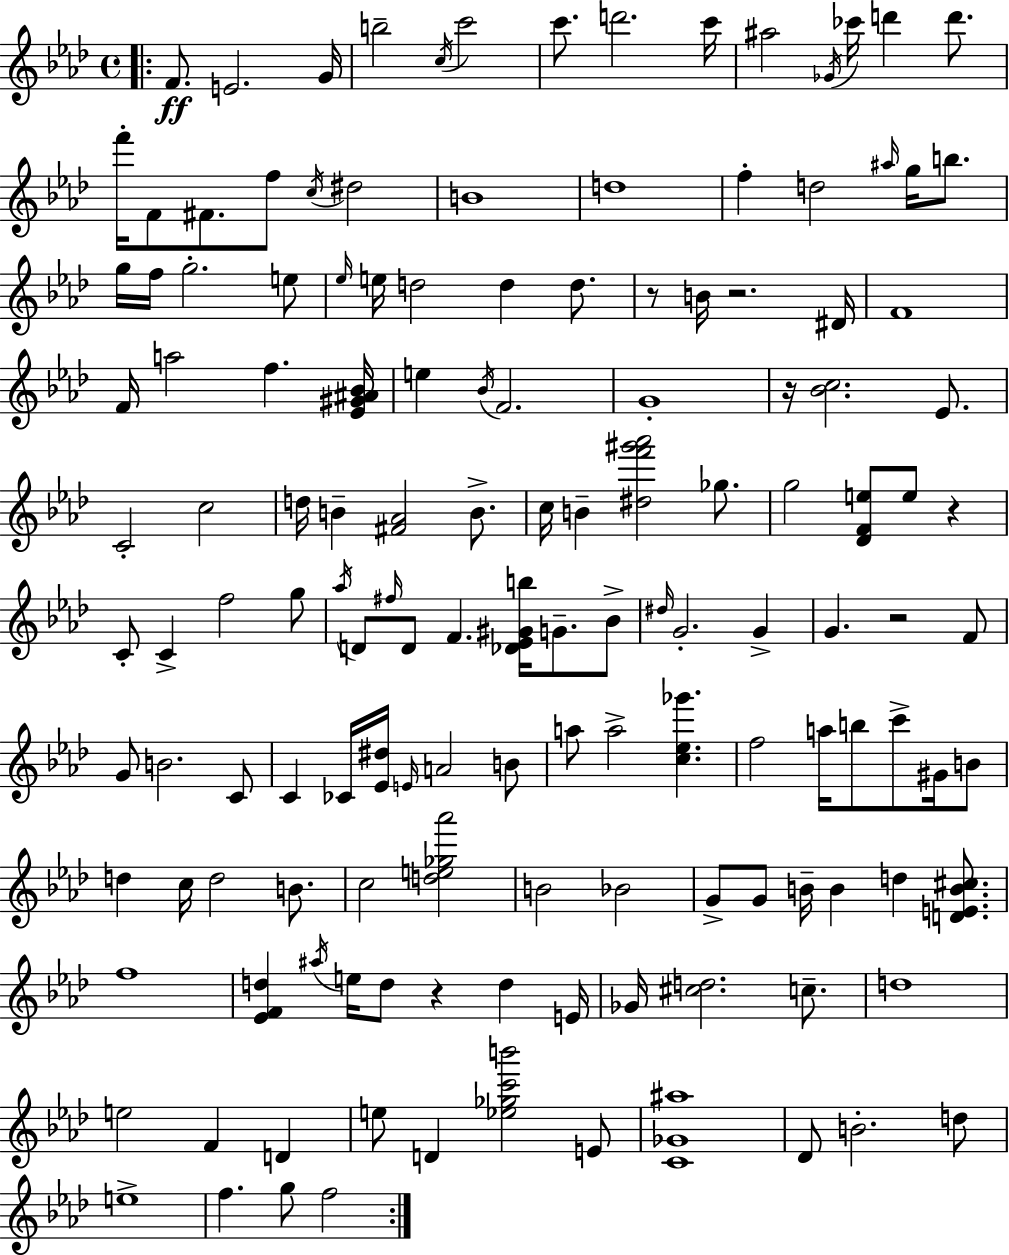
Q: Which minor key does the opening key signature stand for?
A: F minor